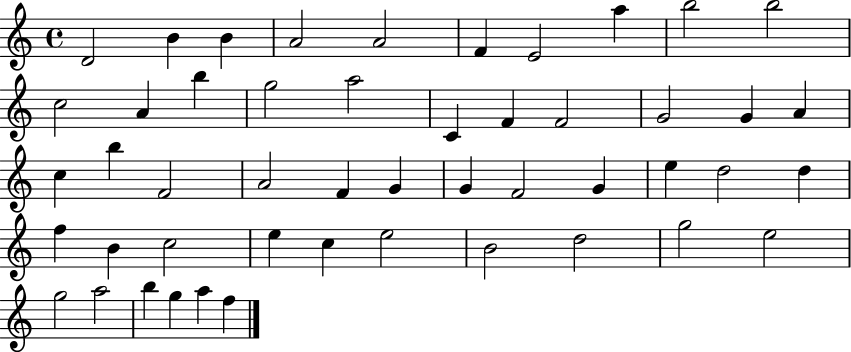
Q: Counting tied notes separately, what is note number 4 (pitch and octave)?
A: A4